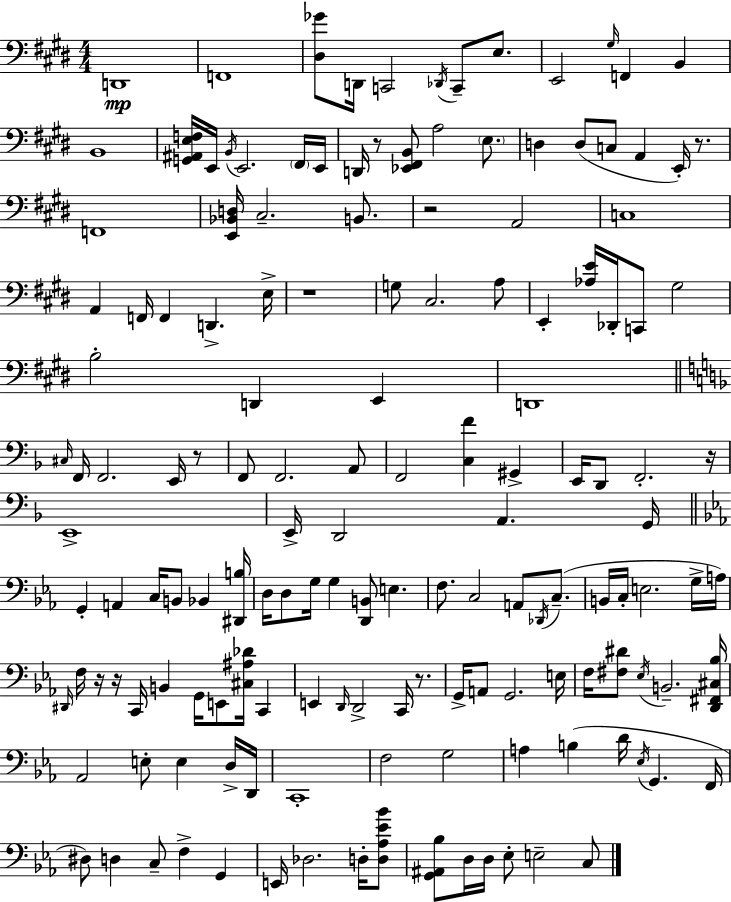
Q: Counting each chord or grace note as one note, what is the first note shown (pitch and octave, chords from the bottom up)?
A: D2